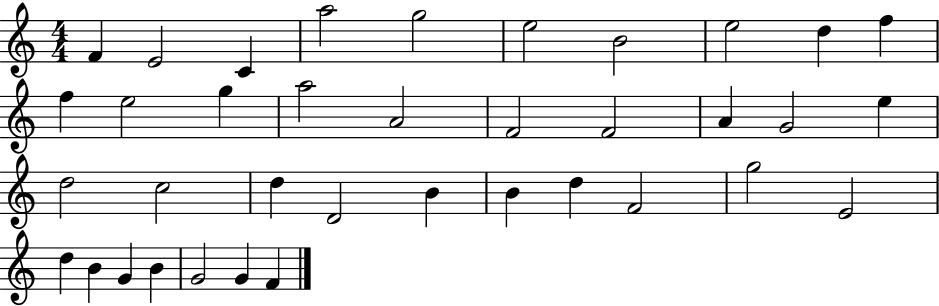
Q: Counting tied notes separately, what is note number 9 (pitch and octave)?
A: D5